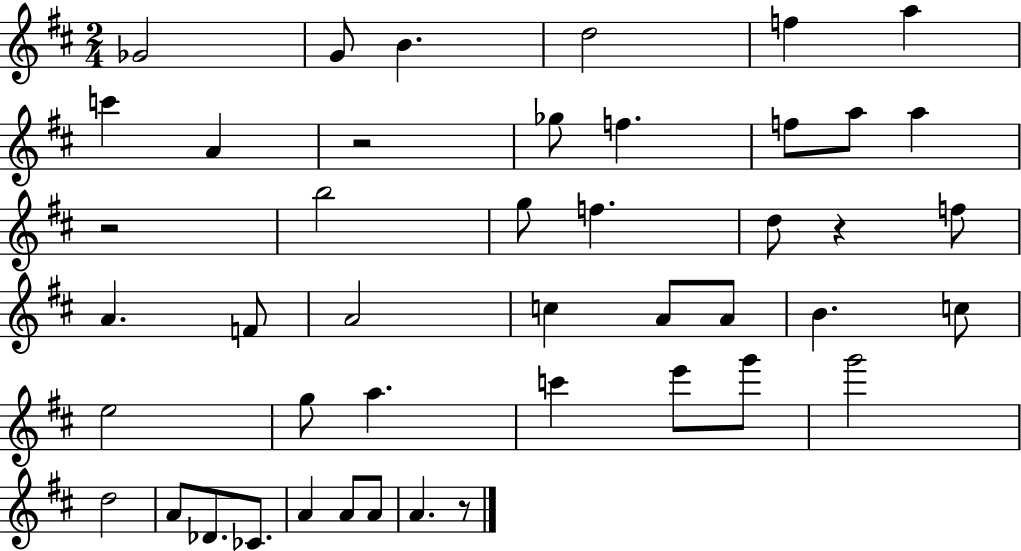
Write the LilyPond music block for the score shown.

{
  \clef treble
  \numericTimeSignature
  \time 2/4
  \key d \major
  ges'2 | g'8 b'4. | d''2 | f''4 a''4 | \break c'''4 a'4 | r2 | ges''8 f''4. | f''8 a''8 a''4 | \break r2 | b''2 | g''8 f''4. | d''8 r4 f''8 | \break a'4. f'8 | a'2 | c''4 a'8 a'8 | b'4. c''8 | \break e''2 | g''8 a''4. | c'''4 e'''8 g'''8 | g'''2 | \break d''2 | a'8 des'8. ces'8. | a'4 a'8 a'8 | a'4. r8 | \break \bar "|."
}